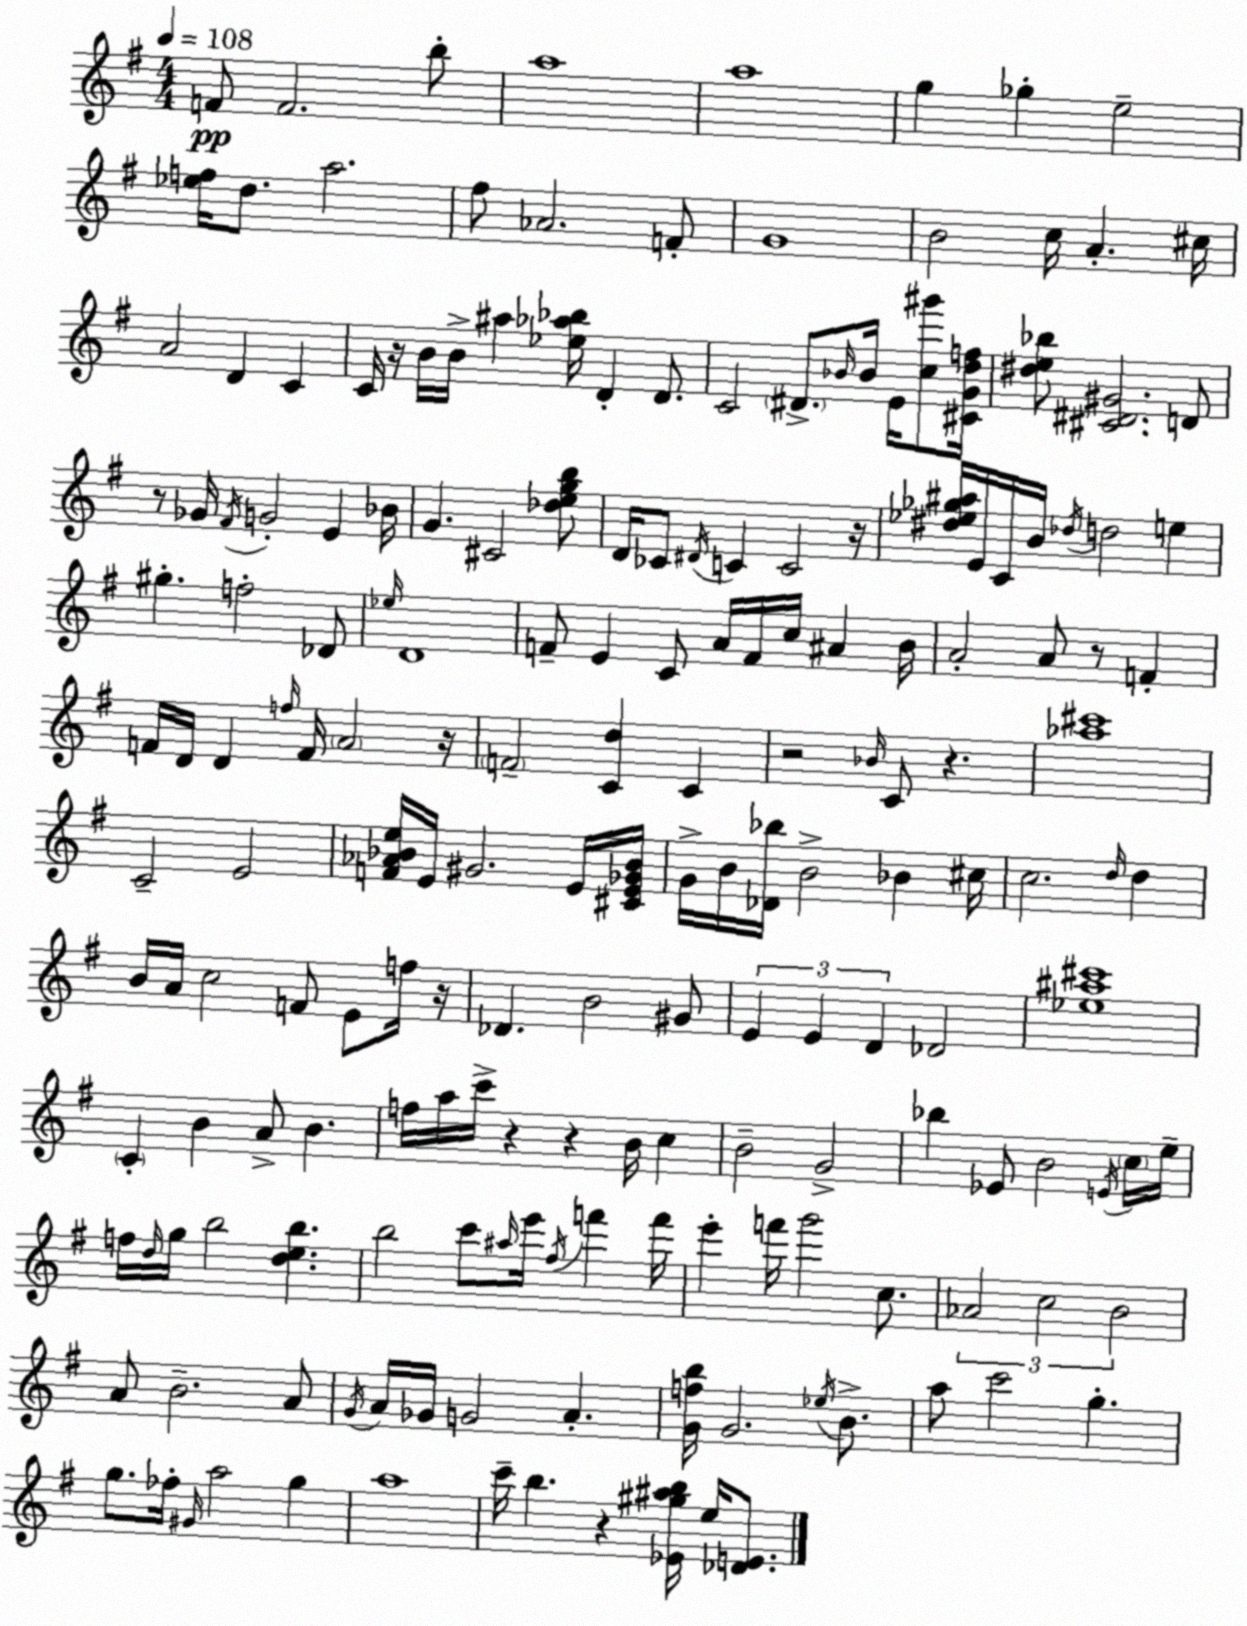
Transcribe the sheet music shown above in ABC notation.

X:1
T:
M:4/4
L:1/8
Q:1/4=108
K:G
!pp!=F =F6 .b | a8 | a8 | g2 ._g2 !tenuto!e4 |
[_e=f]/2 d3/2 a6 | f _A6 .=F | G8 | B4 c/2 .A3 ^c/2 |
A4 D2 C2 | C/2 z/2 B/2 !accent!B/2 ^a2 [_e_a_b]/2 .D2 D3/2 | C4 !accent!^D3/2 {_B/2} _B/2 E/2 [c^g'] [^C=G=d=f]/2 | [^de_b] [^C^D^G]6 =D |
z _G/2 {/F/2} .=G4 E2 _B/2 | G3 ^C4 [_degb] | D/2 _C {/^D/2} =C2 =C4 z/2 | [^d_e_g^a]/2 =E/2 C/2 B/2 {/_d/2} =d4 =e2 |
.^g3 .=f4 _D | {_e/2} D8 | !tenuto!=F E2 C A/2 =F/2 c/2 ^A2 B/2 | .A4 A z .=F2 |
=F/2 D/2 D2 {=f/2} =F/2 A4 z/2 | !tenuto!=F4 [Cd]2 C2 | z4 {_B/2} C z3 | [_a^c']8 |
!tenuto!C4 E4 | [=F_A_Be]/2 E/2 ^G6 E/2 [^CE_G_B]/2 | !accent!G/2 B/2 [_D_b]/2 !accent!=B4 _B2 ^c/2 | c6 {d/2} d2 |
B/2 A/2 c4 =F E =f/2 z/2 | _D3 B4 ^G | (3E2 E2 D2 _D4 | [_e^a^c']8 |
.C2 B2 !accent!A B3 | =f/2 a/2 !accent!c'/2 z2 z2 B/2 c2 | !tenuto!B4 !accent!G4 | _b2 _E =B4 {/=E/2} c/2 !tenuto!=e/2 |
=f/2 {d/2} g/2 b4 [deb]3 | b4 c' {^a/2} e'/2 {/f/2} =f'2 =f'/2 | .e'2 =f'/2 g'4 c3/2 | (3_A4 c4 B4 |
A !tenuto!B6 A | {/G/2} A/2 _G/2 =G4 .A3 | [G=fb]/2 G6 {/_e/2} !accent!B3/2 | a c'4 .g3 |
g3/2 ._f/2 {^G/2} a4 =g2 | a8 | !tenuto!c'/2 b3 z2 [_E^g^ab]/2 =e/2 [_D=E]3/2 |]